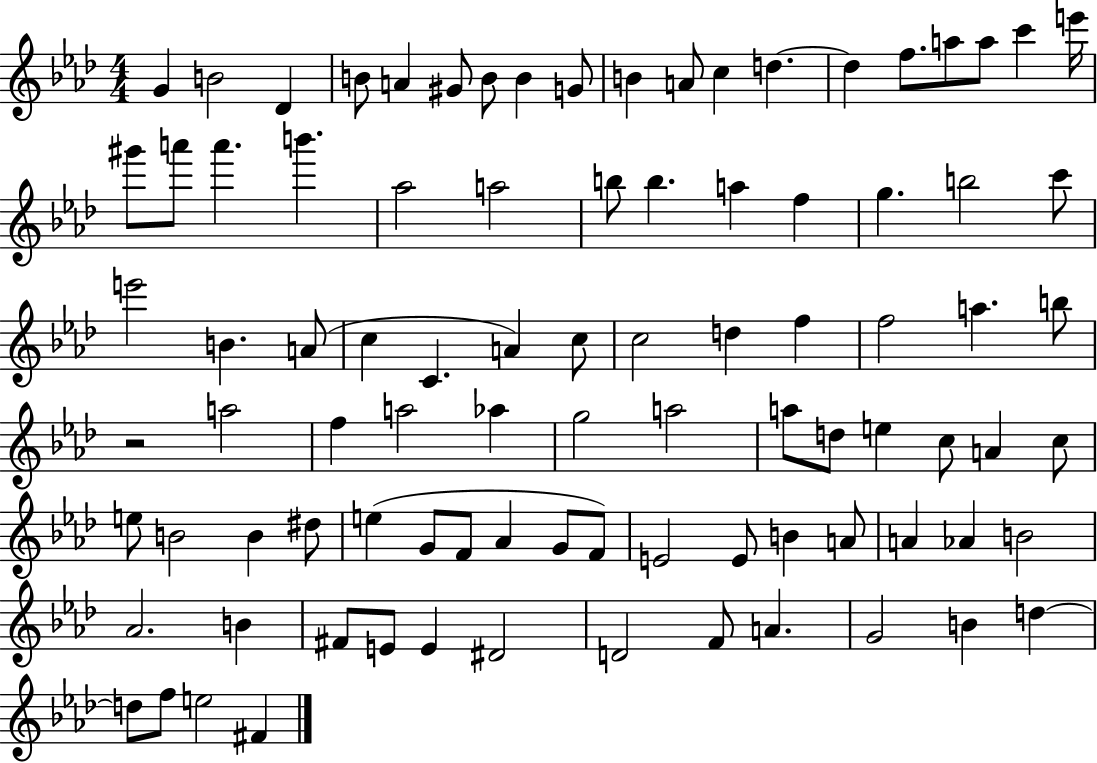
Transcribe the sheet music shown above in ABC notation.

X:1
T:
M:4/4
L:1/8
K:Ab
G2 =B4 D2 | =B =A2 ^G =B =B2 =G | =B2 =A c2 =d3- | =d2 f3/2 =a =a c'2 =e'/2 |
^g' =a' =a'3 =b'3 | a4 =a4 | =b =b3 =a2 f2 | g3 =b4 c' |
=e'4 =B3 (=A | c2 C3 =A2) c | c4 =d2 f2 | f4 =a3 =b |
z4 =a4 | f2 =a4 _a2 | g4 =a4 | =a =d =e2 c =A2 c |
=e =B4 =B2 ^d | (=e2 G F A2 G F) | =E4 =E =B2 =A | =A2 _A2 =B4 |
A6 =B2 | ^F =E =E2 ^D4 | =D4 F =A3 | G4 =B2 =d2- |
=d f =e4 ^F2 |]